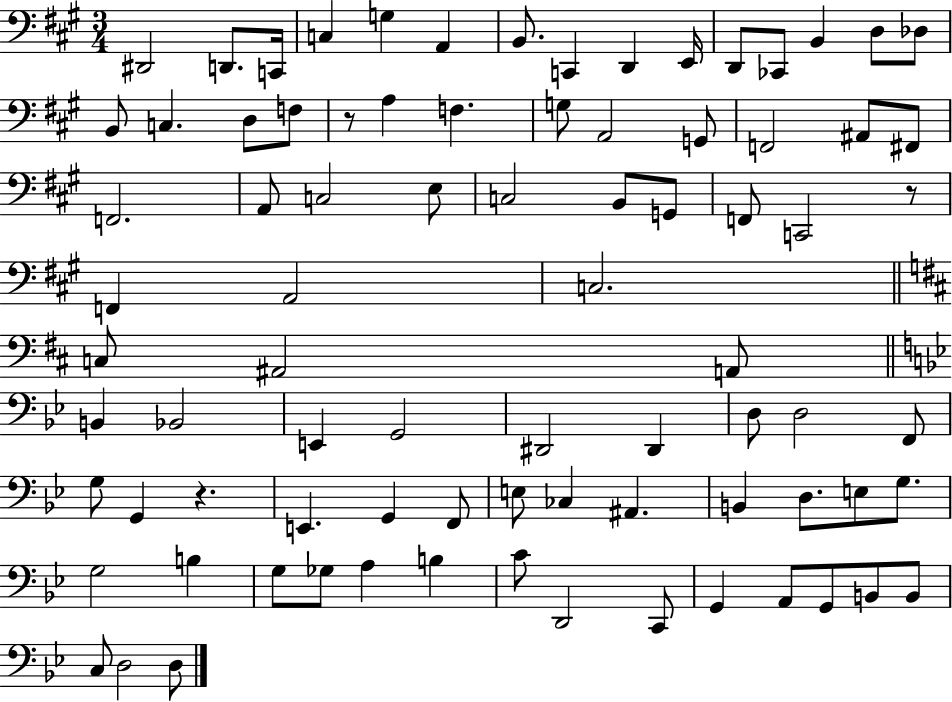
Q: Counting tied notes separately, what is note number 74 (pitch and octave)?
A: A2